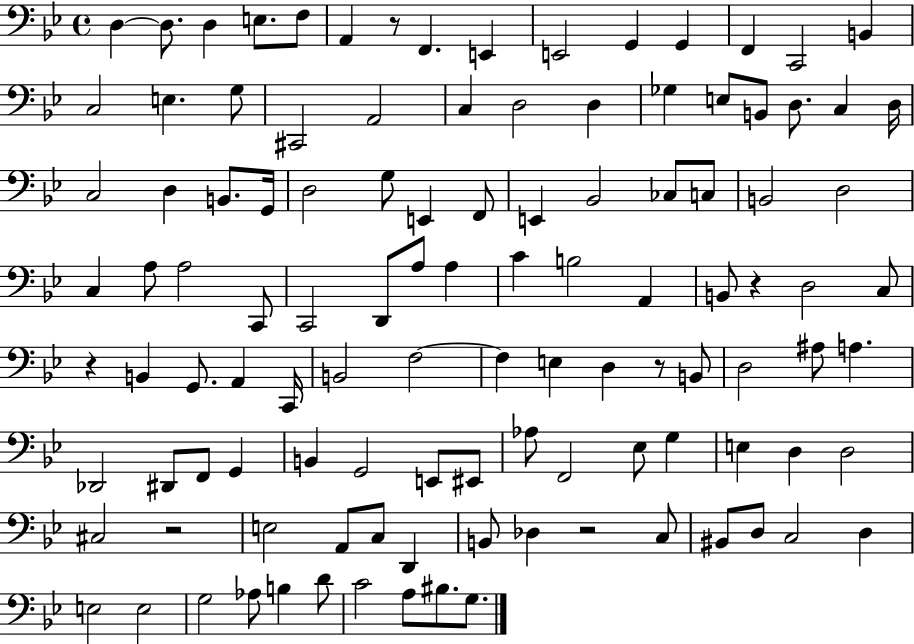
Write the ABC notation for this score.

X:1
T:
M:C
L:1/8
K:Bb clef=bass
D,2- D,3/2 D,2 =E,3/2 F, | A,,2 z F,,3 =E,,2 | =E,,4 G,,2 G,,2 | F,,2 C,,4 =B,,2 |
C,4 =E,3 G, | ^C,,4 A,,4 | C,2 D,4 D,2 | _G,2 =E, =B,, D,3/2 C,2 D,/2 |
C,4 D,2 =B,,3/2 G,,/2 | D,4 G, =E,,2 F,, | =E,,2 B,,4 _C, =C, | =B,,4 D,4 |
C,2 A, A,4 C,, | C,,4 D,, A, A,2 | C2 =B,4 A,,2 | =B,, z2 D,4 C, |
z2 =B,,2 G,,3/2 A,,2 C,,/2 | =B,,4 F,4- | F,2 =E,2 D,2 z =B,, | D,4 ^A, =A,3 |
_D,,4 ^D,, F,, G,,2 | =B,,2 G,,4 =E,, ^E,, | _A, F,,4 E, G,2 | =E,2 D,2 D,4 |
^C,4 z4 | =E,4 A,, C, D,,2 | =B,, _D,2 z4 C, | ^B,, D, C,4 D,2 |
=E,4 =E,4 | G,4 _A, =B,2 D | C4 A, ^B,3/2 G,3/2 |]